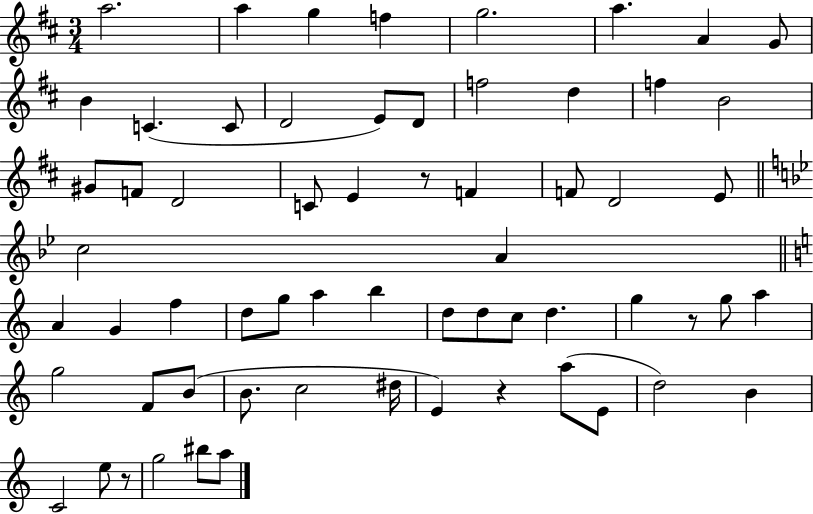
X:1
T:
M:3/4
L:1/8
K:D
a6 | a2 g2 =f2 | g6 | a3 A2 G |
B2 (=C3 =C | D4 E) D | =f4 d2 | =f2 B4 |
^G =F D4 | =C E2 z =F2 | =F D4 E ||
K:Bb
c4 A2 ||
K:Am
A2 G2 f2 | d g a2 b2 | d d c d3 | g2 z g a2 |
g4 F (B | B3/2 c4 ^d/2 | E2) z2 (a E | d4) B2 |
C4 e z | g4 ^b a |]